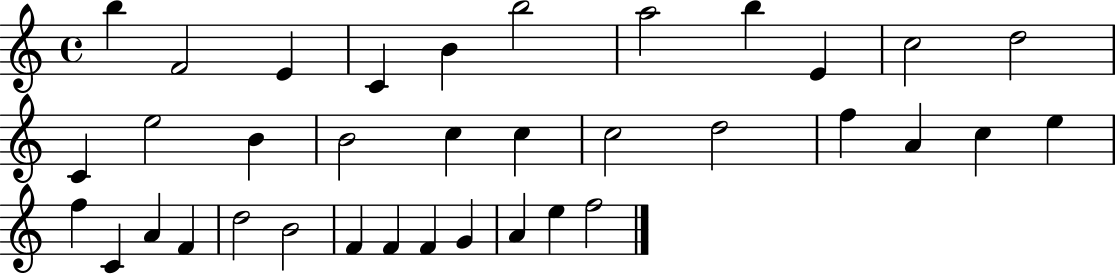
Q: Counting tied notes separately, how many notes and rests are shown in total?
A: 36